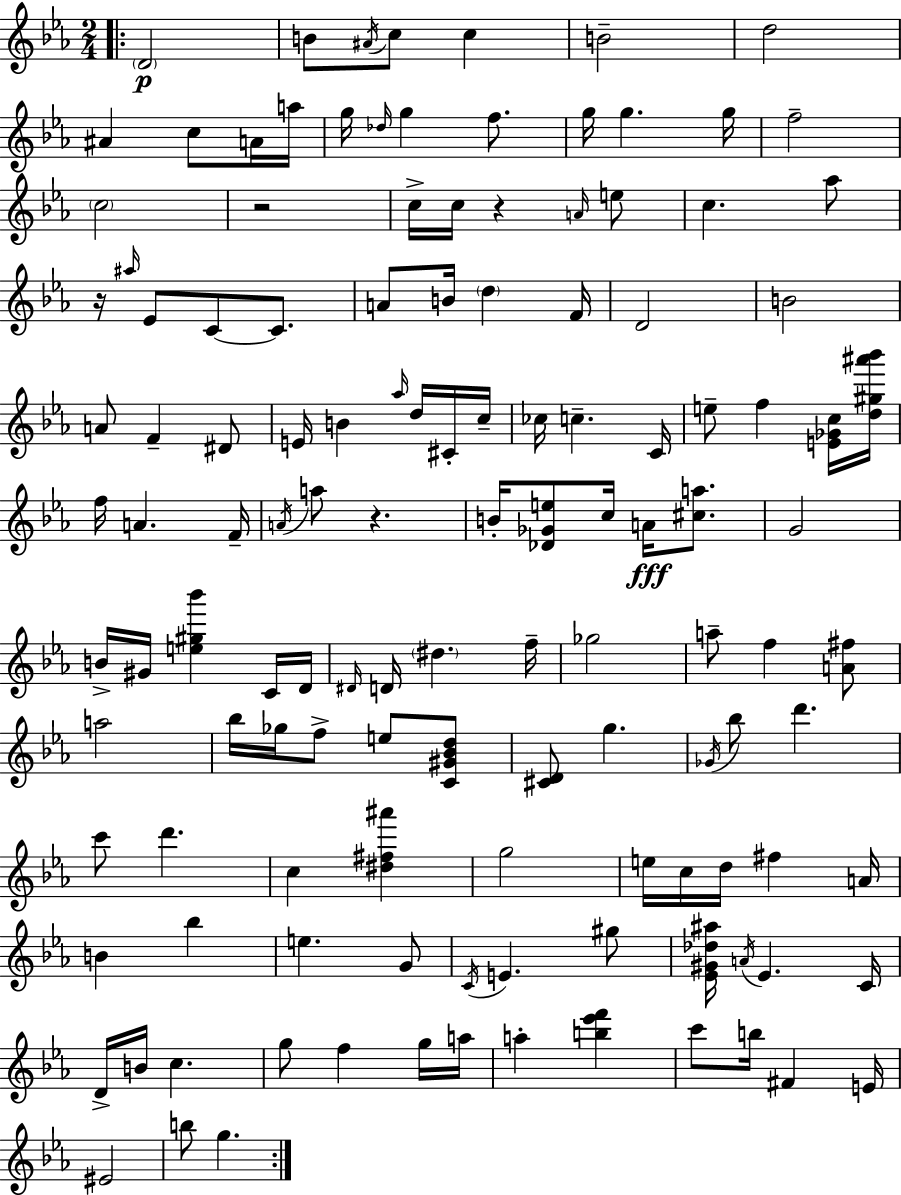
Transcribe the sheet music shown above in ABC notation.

X:1
T:
M:2/4
L:1/8
K:Cm
|: !p!D4 | =B {/^A/2} c c2 | !tenuto!=B4 | d4 |
^A2 c =A/2 =a/2 | g/2 {_d/2} g2 f3/2 | g/2 g3 g/2 | !tenuto!f4 |
c4 | z4 | !accent!c/2 c/2 z2 {=A/2} =e | c3 a |
z/2 {^a/2} E C- C3/2 | =A =B/2 d2 F/2 | D4 | =B4 |
=A !tenuto!F2 ^D | =E/2 =B2 {a/2} d/2 .^C/2 !tenuto!=c/2 | _c/2 !tenuto!=c3 =C/2 | !tenuto!=e f2 [=E_Gc]/2 [d^g^a'b']/2 |
f/2 =A3 !tenuto!F/2 | {/=A/2} =a z3 | .=B/2 [_D_G=e] c/2 !fff!=A/2 [^c=a]3/2 | G4 |
!accent!=B/2 ^G/2 [=e^g_b']2 C/2 D/2 | {^D/2} =D/2 ^d3 !tenuto!f/2 | _g4 | !tenuto!=a f2 [=A^f] |
=a4 | b/2 _g/2 !accent!f =e [C^GBd] | [^CD] g3 | {/_G/2} b d'3 |
c' d'3 | c2 [^d^f^a']2 | g4 | =e/2 c/2 d/2 ^f2 =A/2 |
=B2 _b2 | =e3 G | {/C/2} =E3 ^g | [E^G_d^a]/2 {/=A/2} E3 C/2 |
!accent!D/2 =B/2 c3 | g f2 g/2 =a/2 | .=a2 [=be'f']2 | c' =b/2 ^F2 =E/2 |
^E4 | =b g3 :|